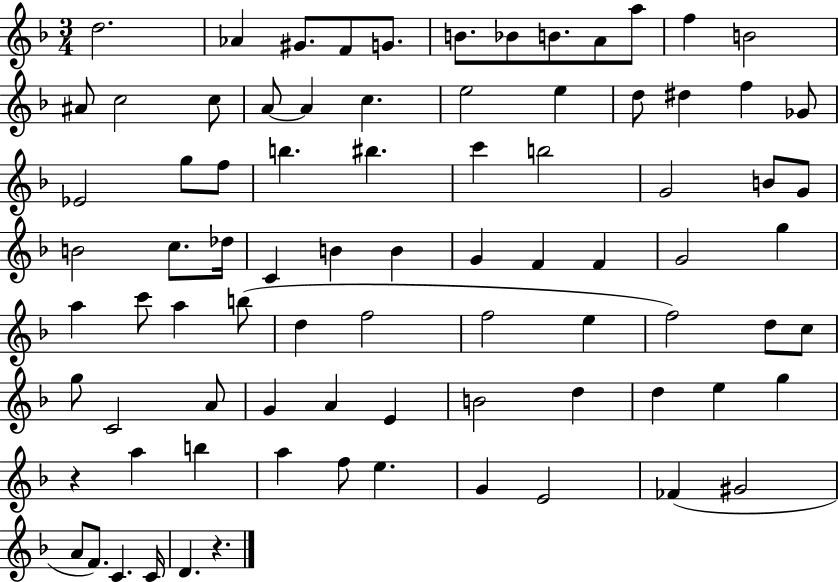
D5/h. Ab4/q G#4/e. F4/e G4/e. B4/e. Bb4/e B4/e. A4/e A5/e F5/q B4/h A#4/e C5/h C5/e A4/e A4/q C5/q. E5/h E5/q D5/e D#5/q F5/q Gb4/e Eb4/h G5/e F5/e B5/q. B#5/q. C6/q B5/h G4/h B4/e G4/e B4/h C5/e. Db5/s C4/q B4/q B4/q G4/q F4/q F4/q G4/h G5/q A5/q C6/e A5/q B5/e D5/q F5/h F5/h E5/q F5/h D5/e C5/e G5/e C4/h A4/e G4/q A4/q E4/q B4/h D5/q D5/q E5/q G5/q R/q A5/q B5/q A5/q F5/e E5/q. G4/q E4/h Fb4/q G#4/h A4/e F4/e. C4/q. C4/s D4/q. R/q.